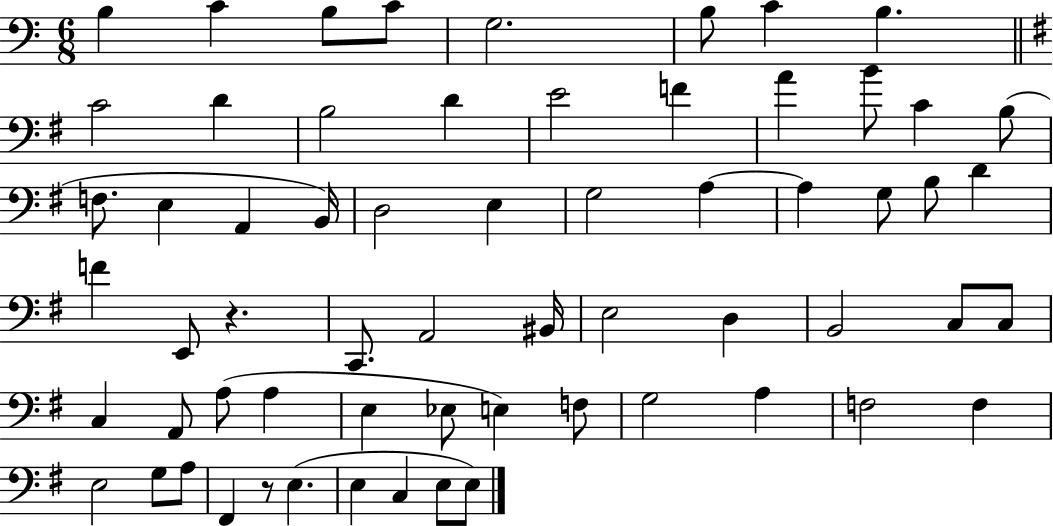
{
  \clef bass
  \numericTimeSignature
  \time 6/8
  \key c \major
  b4 c'4 b8 c'8 | g2. | b8 c'4 b4. | \bar "||" \break \key e \minor c'2 d'4 | b2 d'4 | e'2 f'4 | a'4 b'8 c'4 b8( | \break f8. e4 a,4 b,16) | d2 e4 | g2 a4~ | a4 g8 b8 d'4 | \break f'4 e,8 r4. | c,8. a,2 bis,16 | e2 d4 | b,2 c8 c8 | \break c4 a,8 a8( a4 | e4 ees8 e4) f8 | g2 a4 | f2 f4 | \break e2 g8 a8 | fis,4 r8 e4.( | e4 c4 e8 e8) | \bar "|."
}